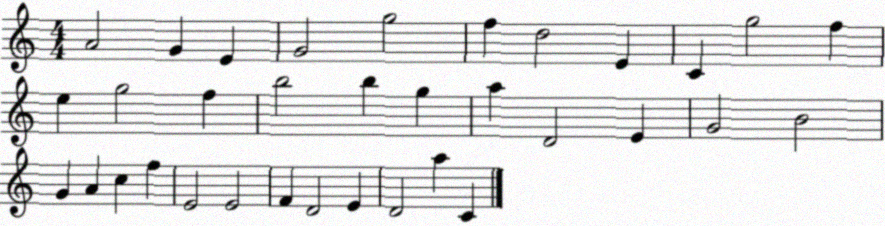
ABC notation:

X:1
T:
M:4/4
L:1/8
K:C
A4 G2 E2 | G4 g4 | f2 d4 E2 | C2 g4 f2 |
e2 g4 f2 | b4 b2 g2 | a2 D4 E2 | G4 B4 |
G2 A2 c2 f2 | E4 E4 | F2 D4 E2 | D4 a2 C2 |]